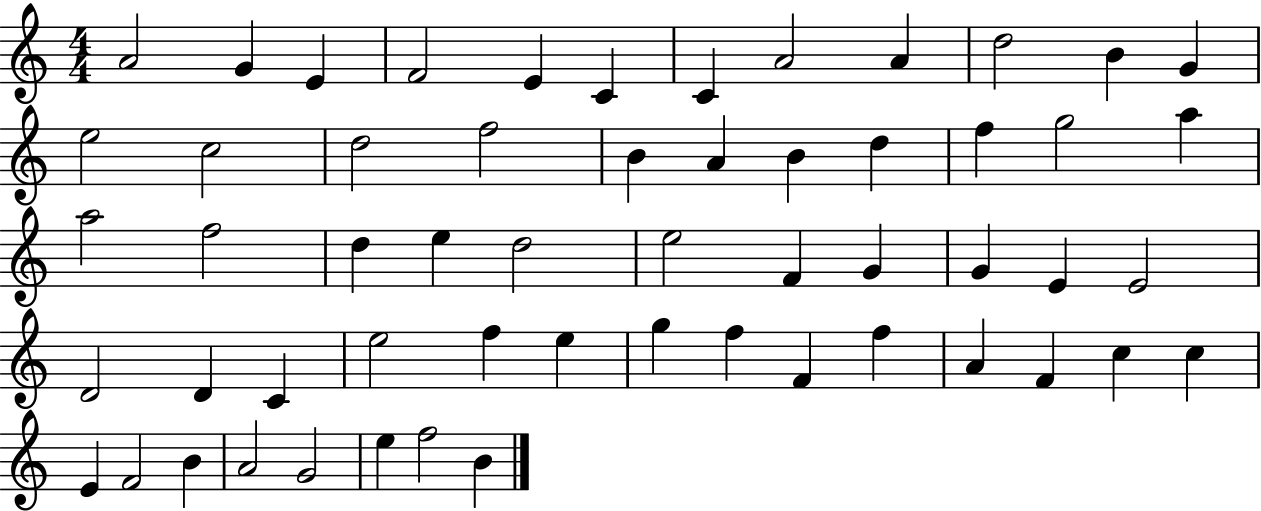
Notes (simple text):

A4/h G4/q E4/q F4/h E4/q C4/q C4/q A4/h A4/q D5/h B4/q G4/q E5/h C5/h D5/h F5/h B4/q A4/q B4/q D5/q F5/q G5/h A5/q A5/h F5/h D5/q E5/q D5/h E5/h F4/q G4/q G4/q E4/q E4/h D4/h D4/q C4/q E5/h F5/q E5/q G5/q F5/q F4/q F5/q A4/q F4/q C5/q C5/q E4/q F4/h B4/q A4/h G4/h E5/q F5/h B4/q